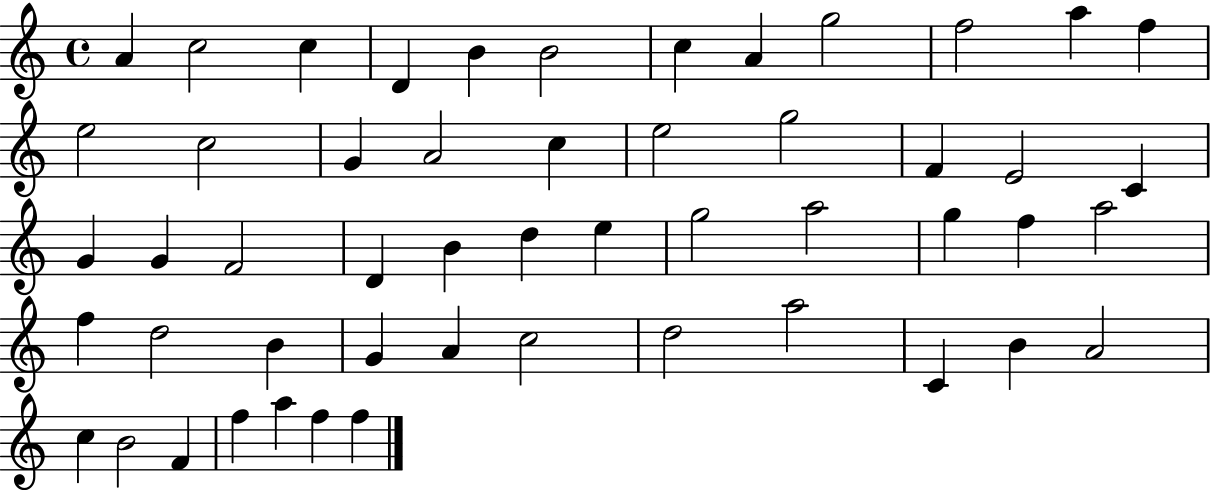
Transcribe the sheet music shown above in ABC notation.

X:1
T:
M:C
L:1/8
K:C
A2 c4 c2 | D2 B2 B4 | c2 A2 g4 | f4 a2 f2 |
e4 c4 | G2 A4 c2 | e4 g4 | F2 E4 C2 |
G2 G2 F4 | D2 B2 d2 e2 | g4 a4 | g2 f2 a4 |
f2 d4 B2 | G2 A2 c4 | d4 a4 | C2 B2 A4 |
c2 B4 F2 | f2 a2 f2 f2 |]